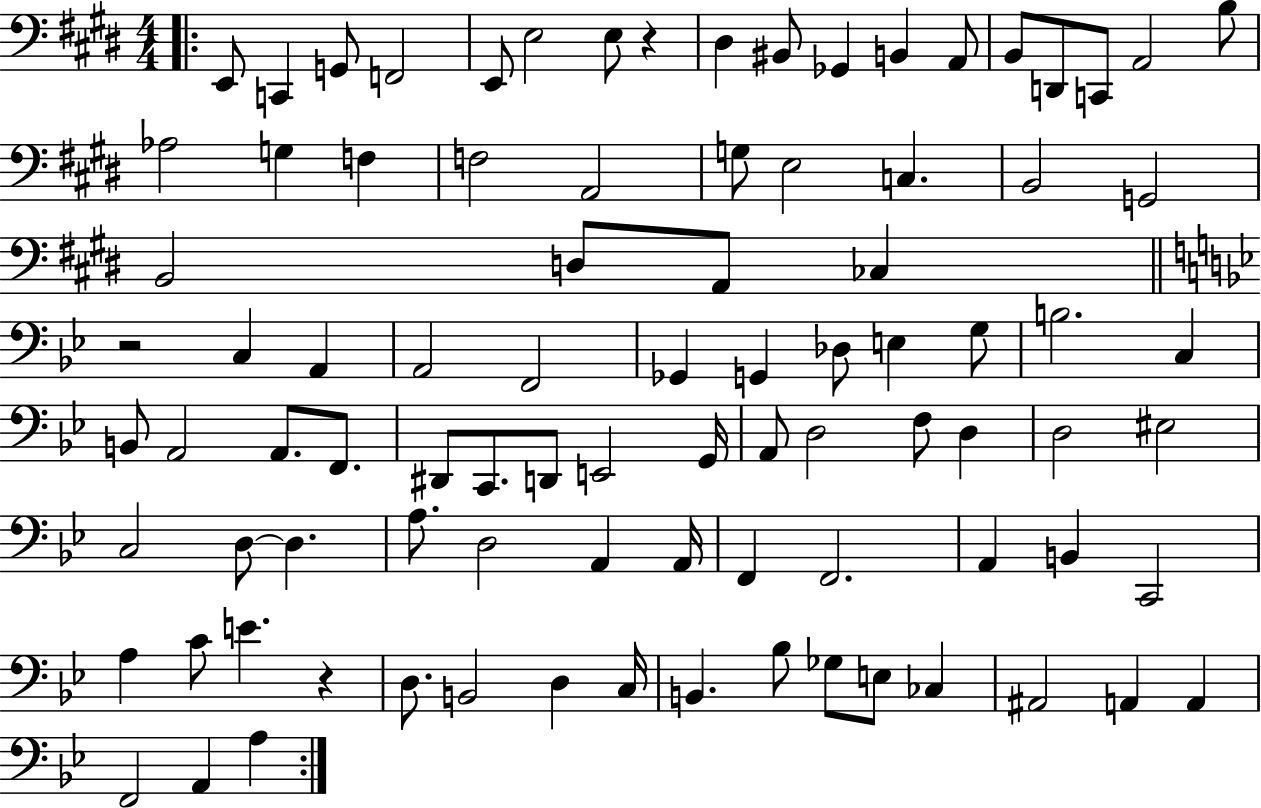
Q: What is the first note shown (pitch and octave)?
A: E2